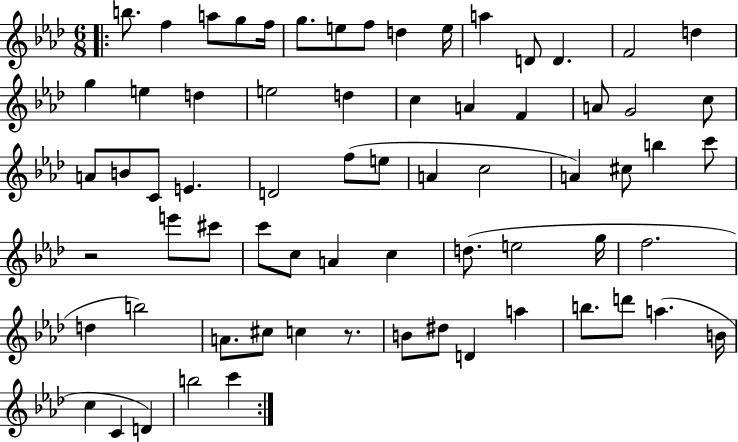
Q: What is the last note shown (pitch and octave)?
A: C6